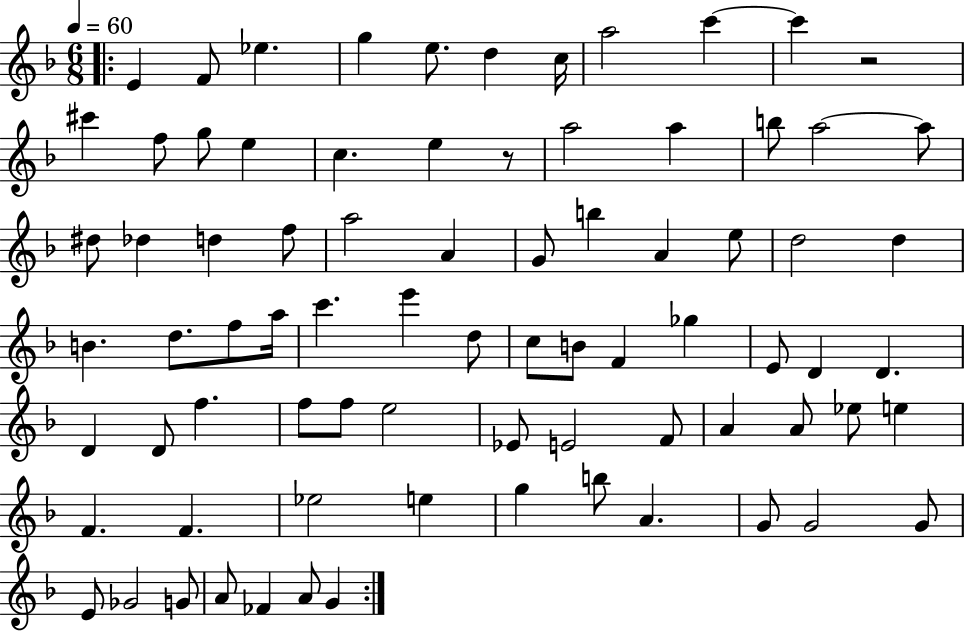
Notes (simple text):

E4/q F4/e Eb5/q. G5/q E5/e. D5/q C5/s A5/h C6/q C6/q R/h C#6/q F5/e G5/e E5/q C5/q. E5/q R/e A5/h A5/q B5/e A5/h A5/e D#5/e Db5/q D5/q F5/e A5/h A4/q G4/e B5/q A4/q E5/e D5/h D5/q B4/q. D5/e. F5/e A5/s C6/q. E6/q D5/e C5/e B4/e F4/q Gb5/q E4/e D4/q D4/q. D4/q D4/e F5/q. F5/e F5/e E5/h Eb4/e E4/h F4/e A4/q A4/e Eb5/e E5/q F4/q. F4/q. Eb5/h E5/q G5/q B5/e A4/q. G4/e G4/h G4/e E4/e Gb4/h G4/e A4/e Fb4/q A4/e G4/q